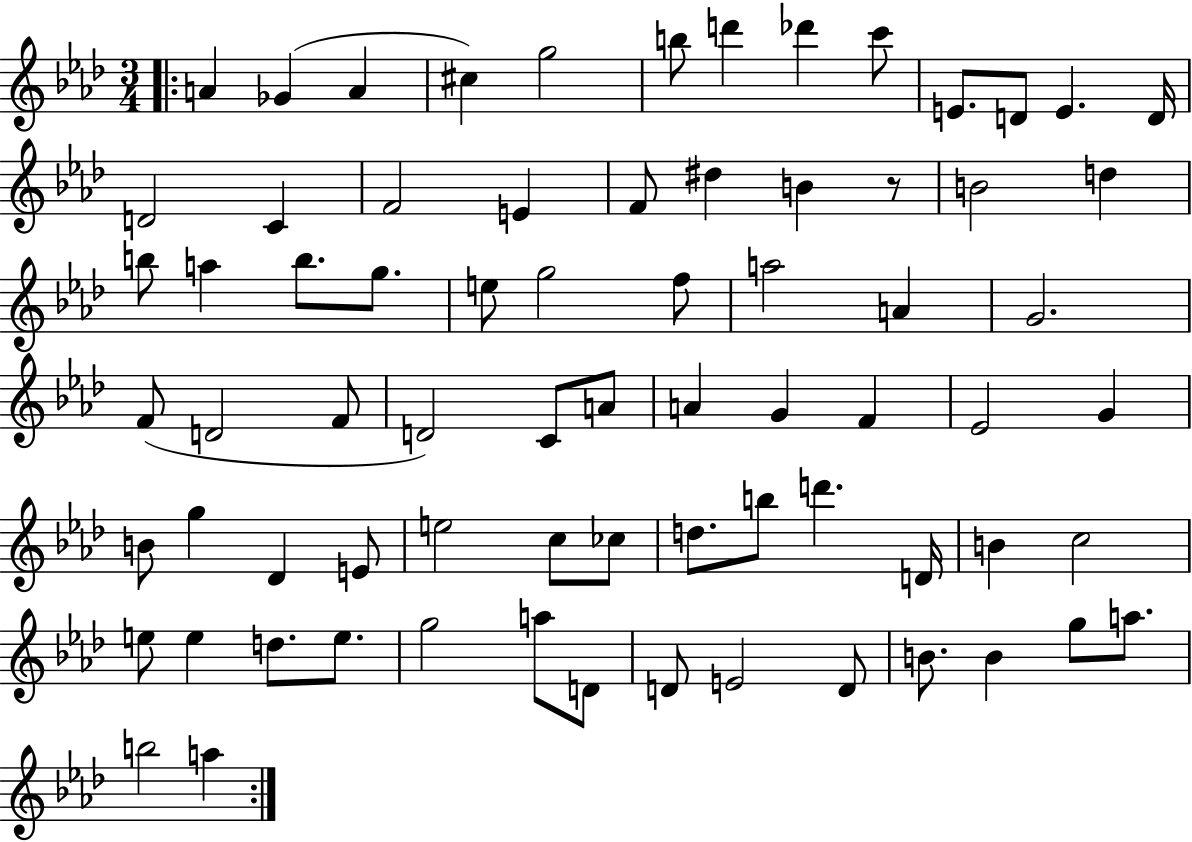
{
  \clef treble
  \numericTimeSignature
  \time 3/4
  \key aes \major
  \repeat volta 2 { \bar ".|:" a'4 ges'4( a'4 | cis''4) g''2 | b''8 d'''4 des'''4 c'''8 | e'8. d'8 e'4. d'16 | \break d'2 c'4 | f'2 e'4 | f'8 dis''4 b'4 r8 | b'2 d''4 | \break b''8 a''4 b''8. g''8. | e''8 g''2 f''8 | a''2 a'4 | g'2. | \break f'8( d'2 f'8 | d'2) c'8 a'8 | a'4 g'4 f'4 | ees'2 g'4 | \break b'8 g''4 des'4 e'8 | e''2 c''8 ces''8 | d''8. b''8 d'''4. d'16 | b'4 c''2 | \break e''8 e''4 d''8. e''8. | g''2 a''8 d'8 | d'8 e'2 d'8 | b'8. b'4 g''8 a''8. | \break b''2 a''4 | }
}